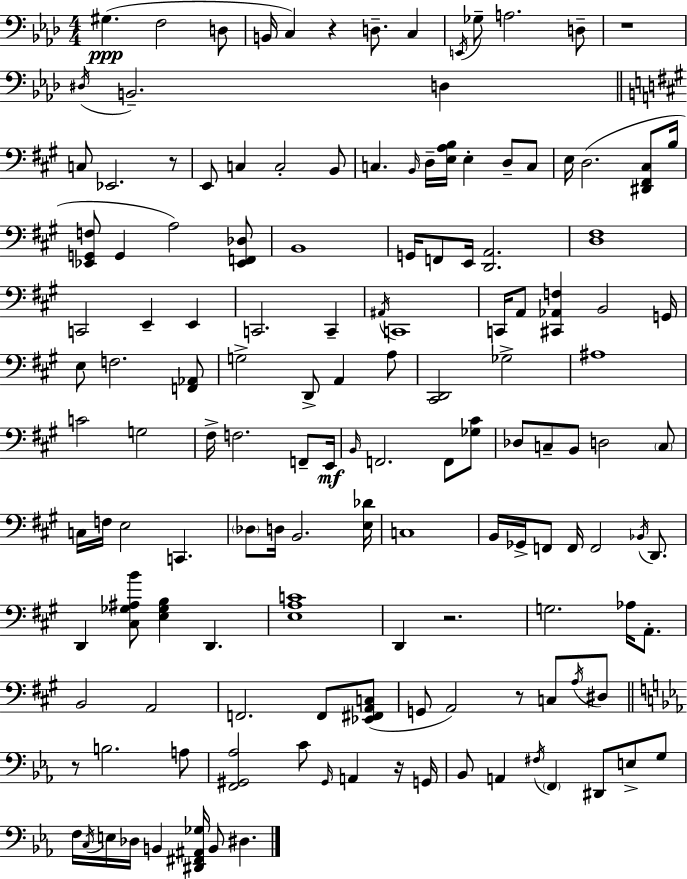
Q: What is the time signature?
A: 4/4